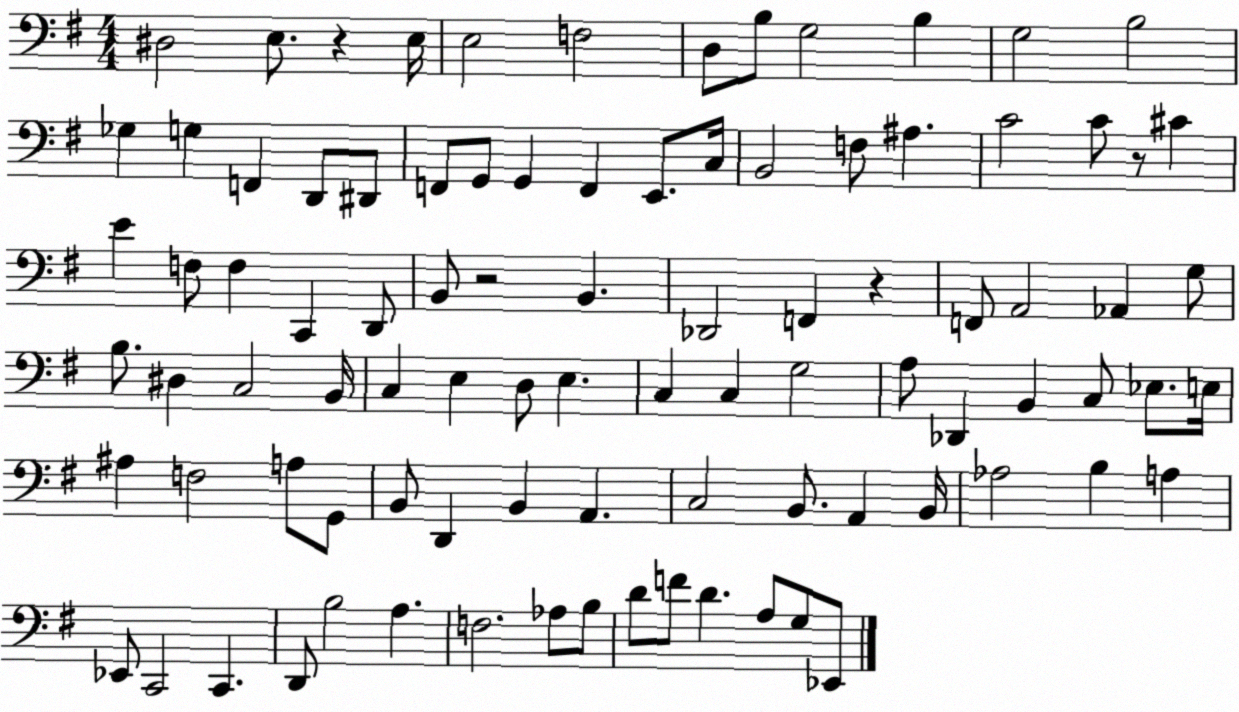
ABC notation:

X:1
T:
M:4/4
L:1/8
K:G clef=bass
^D,4 E,3/2 z2 E,/2 | E,4 =F,4 | D, B, G,4 B,2 | G,4 B,4 |
_G,2 =G,2 =F,,2 D,, ^D,, | =F,, G,, G,,2 =F,,2 E,,3/2 C,/2 | B,,4 =F, ^A,3 | C4 C z ^C2 |
E2 =F, =F,2 C,,2 D,, | B,, z4 B,,3 | _D,,4 =F,,2 z2 | =F,, A,,4 _A,,2 G, |
B,3/2 ^D,2 C,4 B,,/2 | C,2 E,2 D, E,3 | C,2 C,2 G,4 | A, _D,,2 B,,2 C, _E,3/2 =E,/2 |
^A,2 =F,4 =A, G,, | B,, D,,2 B,,2 A,,3 | C,4 B,,3/2 A,,2 B,,/2 | _A,4 B,2 =A,2 |
_E,, C,,4 C,,3 | D,, B,4 A,3 | =F,6 _A, B, | D =F D3 A, G, _E,, |]